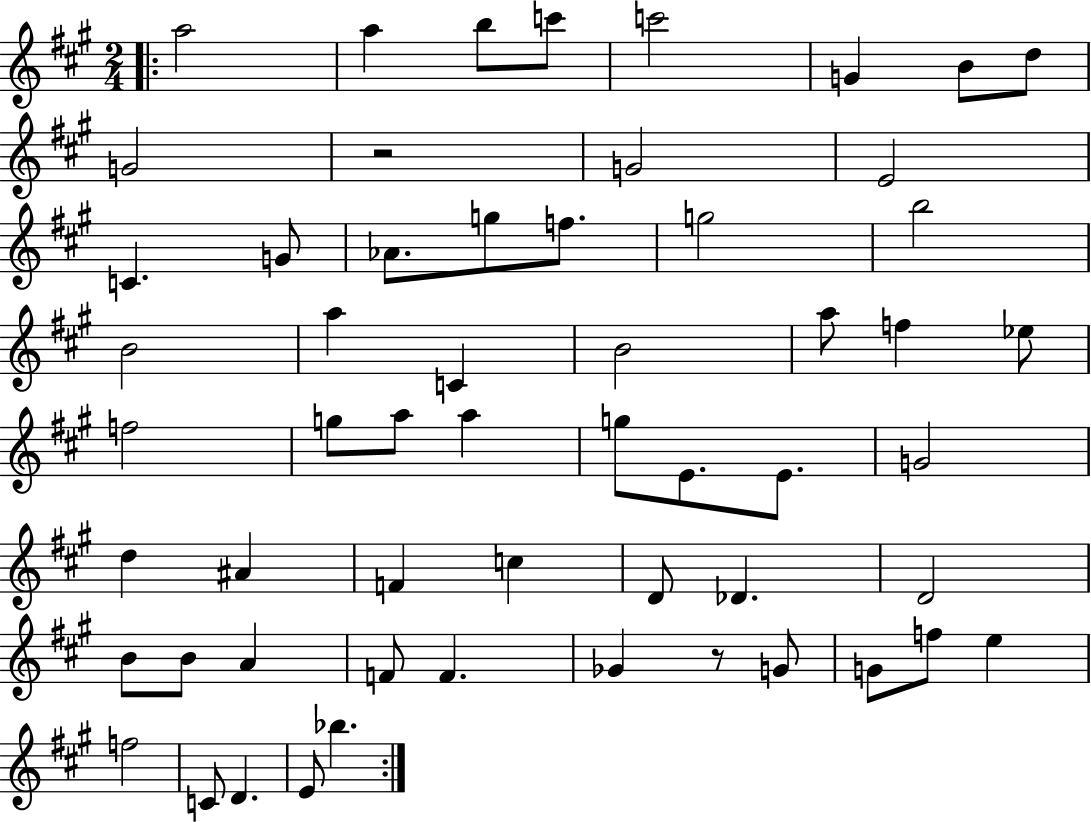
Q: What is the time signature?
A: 2/4